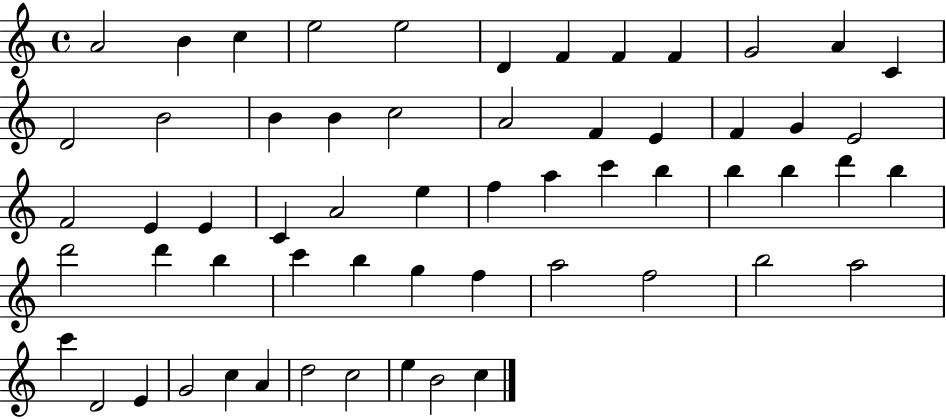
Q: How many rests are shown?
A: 0